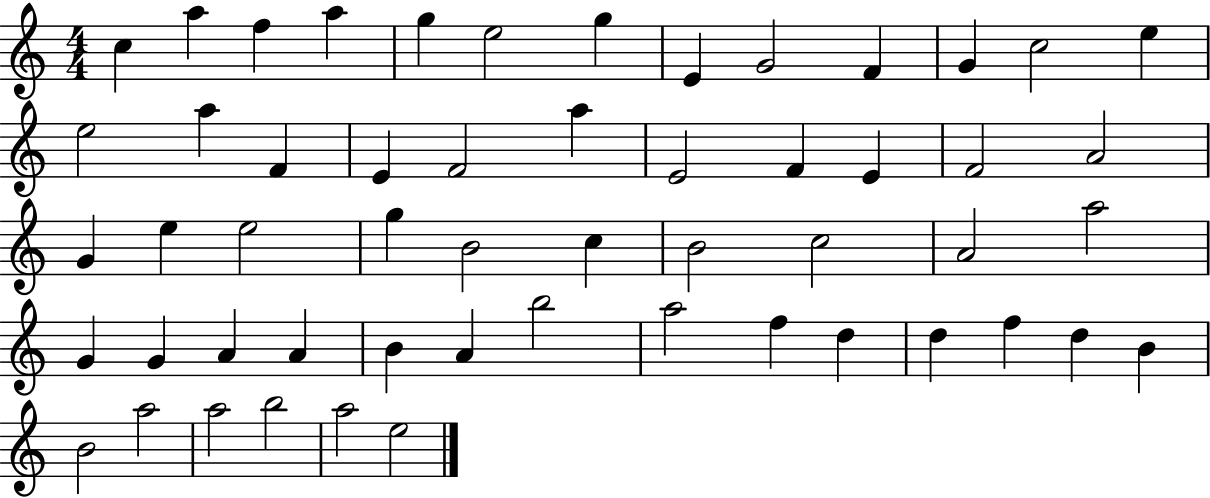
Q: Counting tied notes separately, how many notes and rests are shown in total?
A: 54